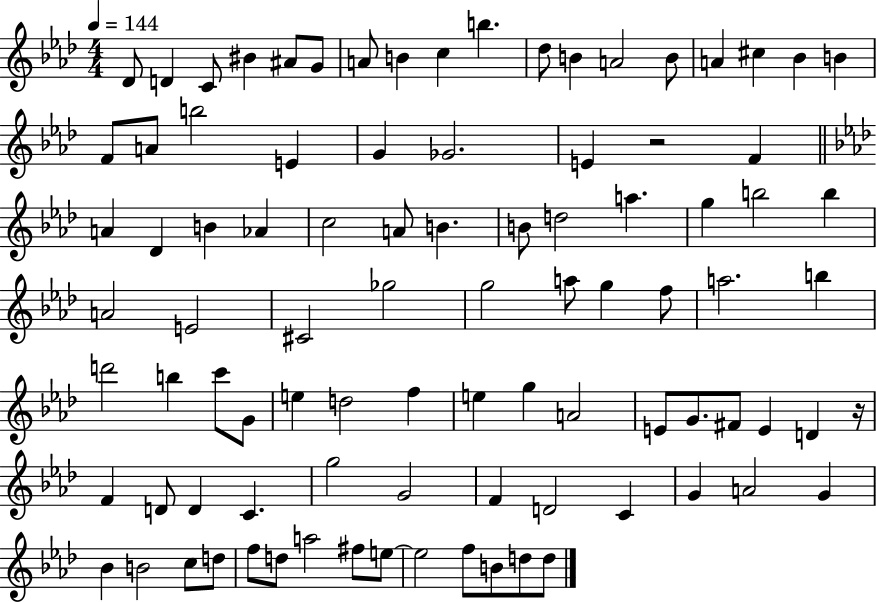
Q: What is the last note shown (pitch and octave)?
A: D5